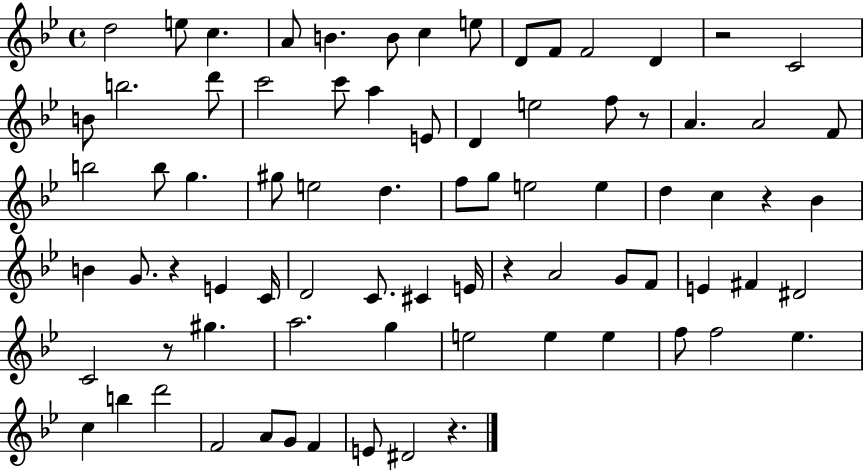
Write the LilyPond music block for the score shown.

{
  \clef treble
  \time 4/4
  \defaultTimeSignature
  \key bes \major
  d''2 e''8 c''4. | a'8 b'4. b'8 c''4 e''8 | d'8 f'8 f'2 d'4 | r2 c'2 | \break b'8 b''2. d'''8 | c'''2 c'''8 a''4 e'8 | d'4 e''2 f''8 r8 | a'4. a'2 f'8 | \break b''2 b''8 g''4. | gis''8 e''2 d''4. | f''8 g''8 e''2 e''4 | d''4 c''4 r4 bes'4 | \break b'4 g'8. r4 e'4 c'16 | d'2 c'8. cis'4 e'16 | r4 a'2 g'8 f'8 | e'4 fis'4 dis'2 | \break c'2 r8 gis''4. | a''2. g''4 | e''2 e''4 e''4 | f''8 f''2 ees''4. | \break c''4 b''4 d'''2 | f'2 a'8 g'8 f'4 | e'8 dis'2 r4. | \bar "|."
}